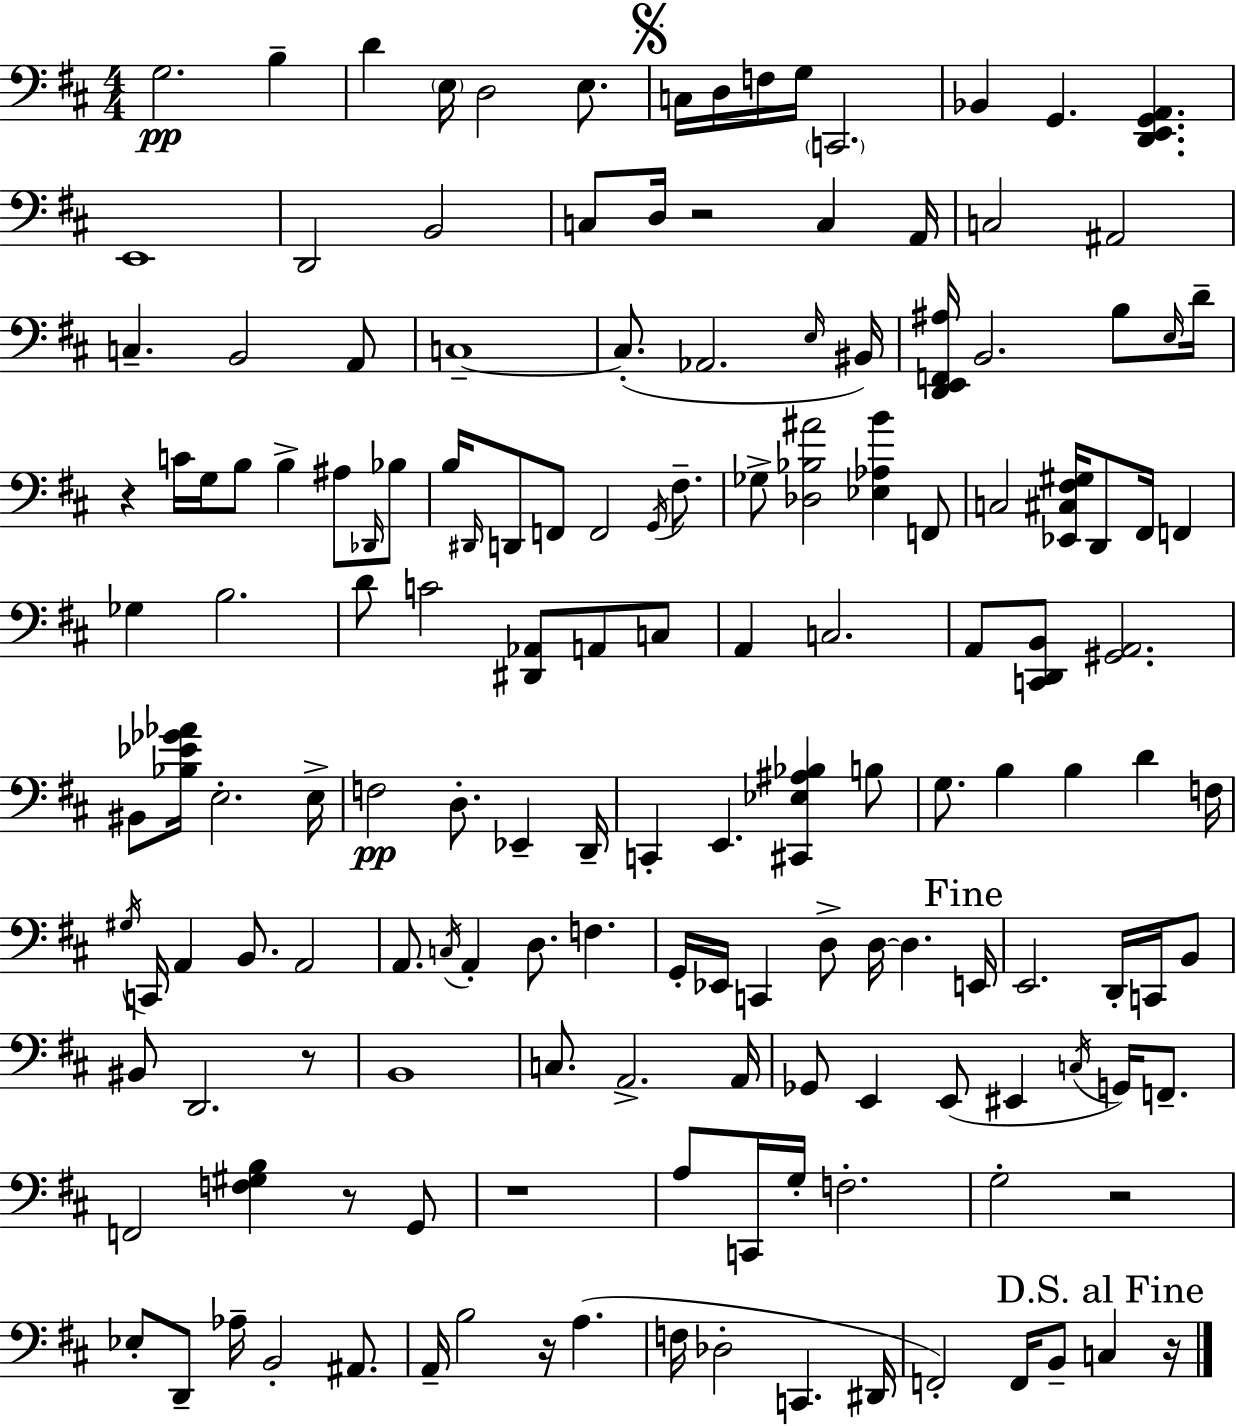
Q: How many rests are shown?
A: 8